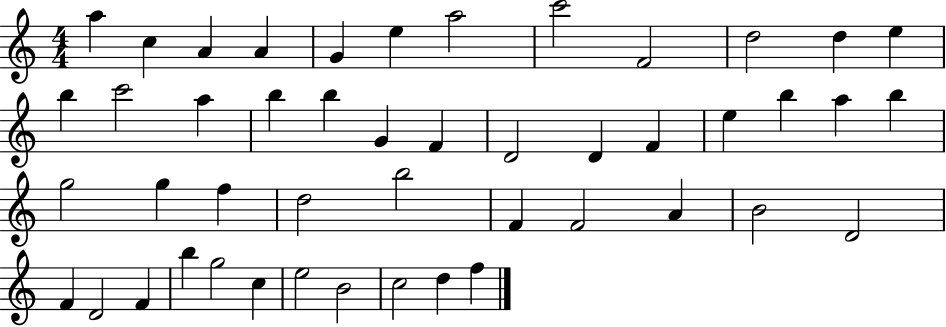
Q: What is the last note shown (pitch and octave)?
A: F5